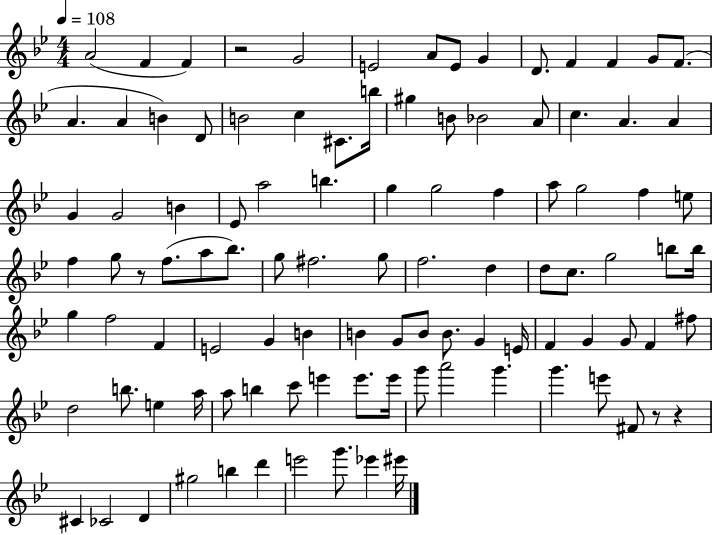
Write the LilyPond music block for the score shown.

{
  \clef treble
  \numericTimeSignature
  \time 4/4
  \key bes \major
  \tempo 4 = 108
  a'2( f'4 f'4) | r2 g'2 | e'2 a'8 e'8 g'4 | d'8. f'4 f'4 g'8 f'8.( | \break a'4. a'4 b'4) d'8 | b'2 c''4 cis'8. b''16 | gis''4 b'8 bes'2 a'8 | c''4. a'4. a'4 | \break g'4 g'2 b'4 | ees'8 a''2 b''4. | g''4 g''2 f''4 | a''8 g''2 f''4 e''8 | \break f''4 g''8 r8 f''8.( a''8 bes''8.) | g''8 fis''2. g''8 | f''2. d''4 | d''8 c''8. g''2 b''8 b''16 | \break g''4 f''2 f'4 | e'2 g'4 b'4 | b'4 g'8 b'8 b'8. g'4 e'16 | f'4 g'4 g'8 f'4 fis''8 | \break d''2 b''8. e''4 a''16 | a''8 b''4 c'''8 e'''4 e'''8. e'''16 | g'''8 a'''2 g'''4. | g'''4. e'''8 fis'8 r8 r4 | \break cis'4 ces'2 d'4 | gis''2 b''4 d'''4 | e'''2 g'''8. ees'''4 eis'''16 | \bar "|."
}